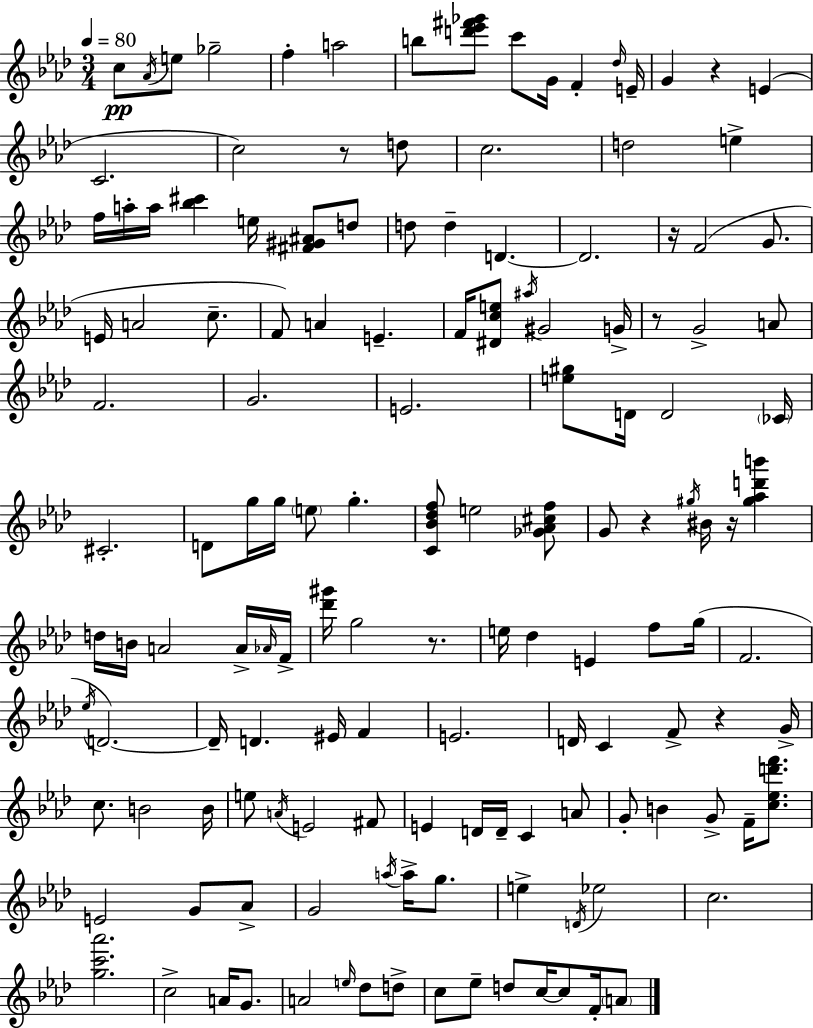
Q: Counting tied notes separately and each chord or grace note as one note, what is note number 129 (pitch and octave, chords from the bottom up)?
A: C5